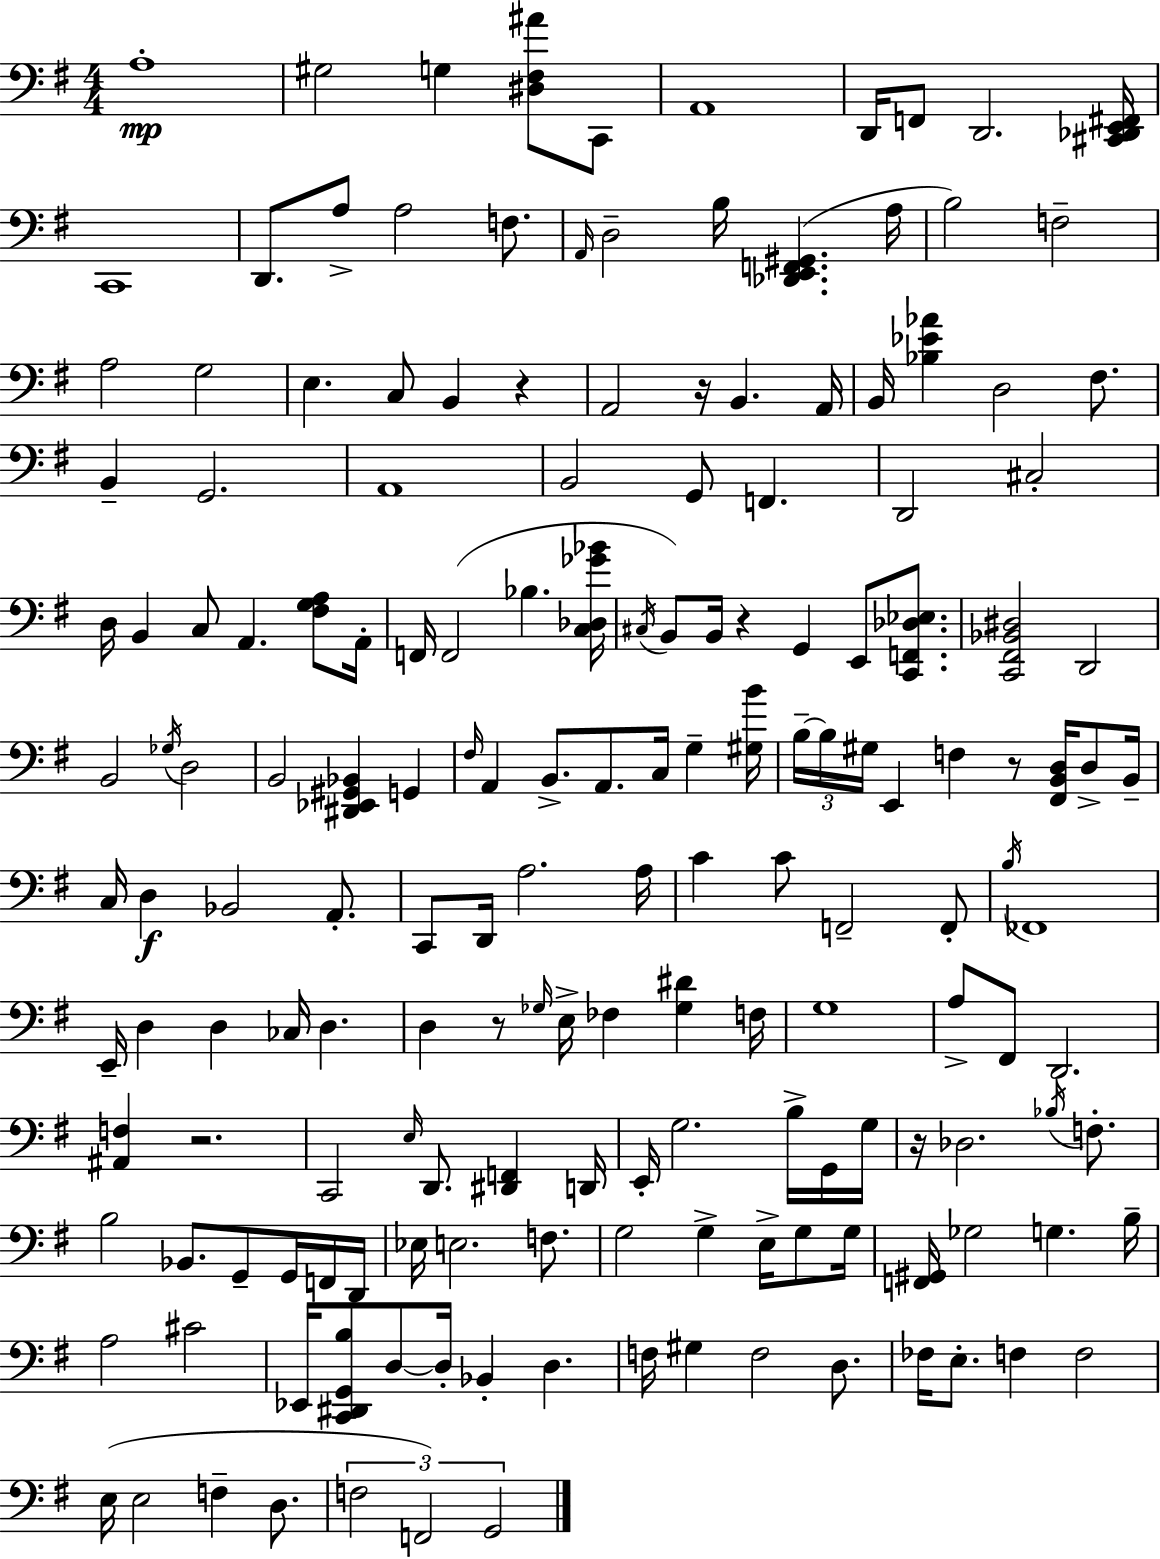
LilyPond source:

{
  \clef bass
  \numericTimeSignature
  \time 4/4
  \key e \minor
  a1-.\mp | gis2 g4 <dis fis ais'>8 c,8 | a,1 | d,16 f,8 d,2. <cis, des, e, fis,>16 | \break c,1 | d,8. a8-> a2 f8. | \grace { a,16 } d2-- b16 <des, e, f, gis,>4.( a16 | b2) f2-- | \break a2 g2 | e4. c8 b,4 r4 | a,2 r16 b,4. a,16 | b,16 <bes ees' aes'>4 d2 fis8. | \break b,4-- g,2. | a,1 | b,2 g,8 f,4. | d,2 cis2-. | \break d16 b,4 c8 a,4. <fis g a>8 a,16-. | f,16 f,2( bes4. <c des ges' bes'>16 | \acciaccatura { cis16 }) b,8 b,16 r4 g,4 e,8 <c, f, des ees>8. | <c, fis, bes, dis>2 d,2 | \break b,2 \acciaccatura { ges16 } d2 | b,2 <dis, ees, gis, bes,>4 g,4 | \grace { fis16 } a,4 b,8.-> a,8. c16 g4-- <gis b'>16 | \tuplet 3/2 { b16--~ b16 gis16 } e,4 f4 r8 <fis, b, d>16 d8-> b,16-- | \break c16 d4\f bes,2 a,8.-. | c,8 d,16 a2. a16 | c'4 c'8 f,2-- f,8-. | \acciaccatura { b16 } fes,1 | \break e,16-- d4 d4 ces16 d4. | d4 r8 \grace { ges16 } e16-> fes4 <ges dis'>4 f16 | g1 | a8-> fis,8 d,2. | \break <ais, f>4 r2. | c,2 \grace { e16 } d,8. <dis, f,>4 d,16 | e,16-. g2. b16-> g,16 g16 | r16 des2. \acciaccatura { bes16 } f8.-. | \break b2 bes,8. g,8-- g,16 f,16 d,16 | ees16 e2. f8. | g2 g4-> e16-> g8 g16 | <f, gis,>16 ges2 g4. b16-- | \break a2 cis'2 | ees,16 <c, dis, g, b>8 d8~ d16-. bes,4-. d4. | f16 gis4 f2 d8. | fes16 e8.-. f4 f2 | \break e16( e2 f4-- d8. | \tuplet 3/2 { f2 f,2) g,2 } | \bar "|."
}